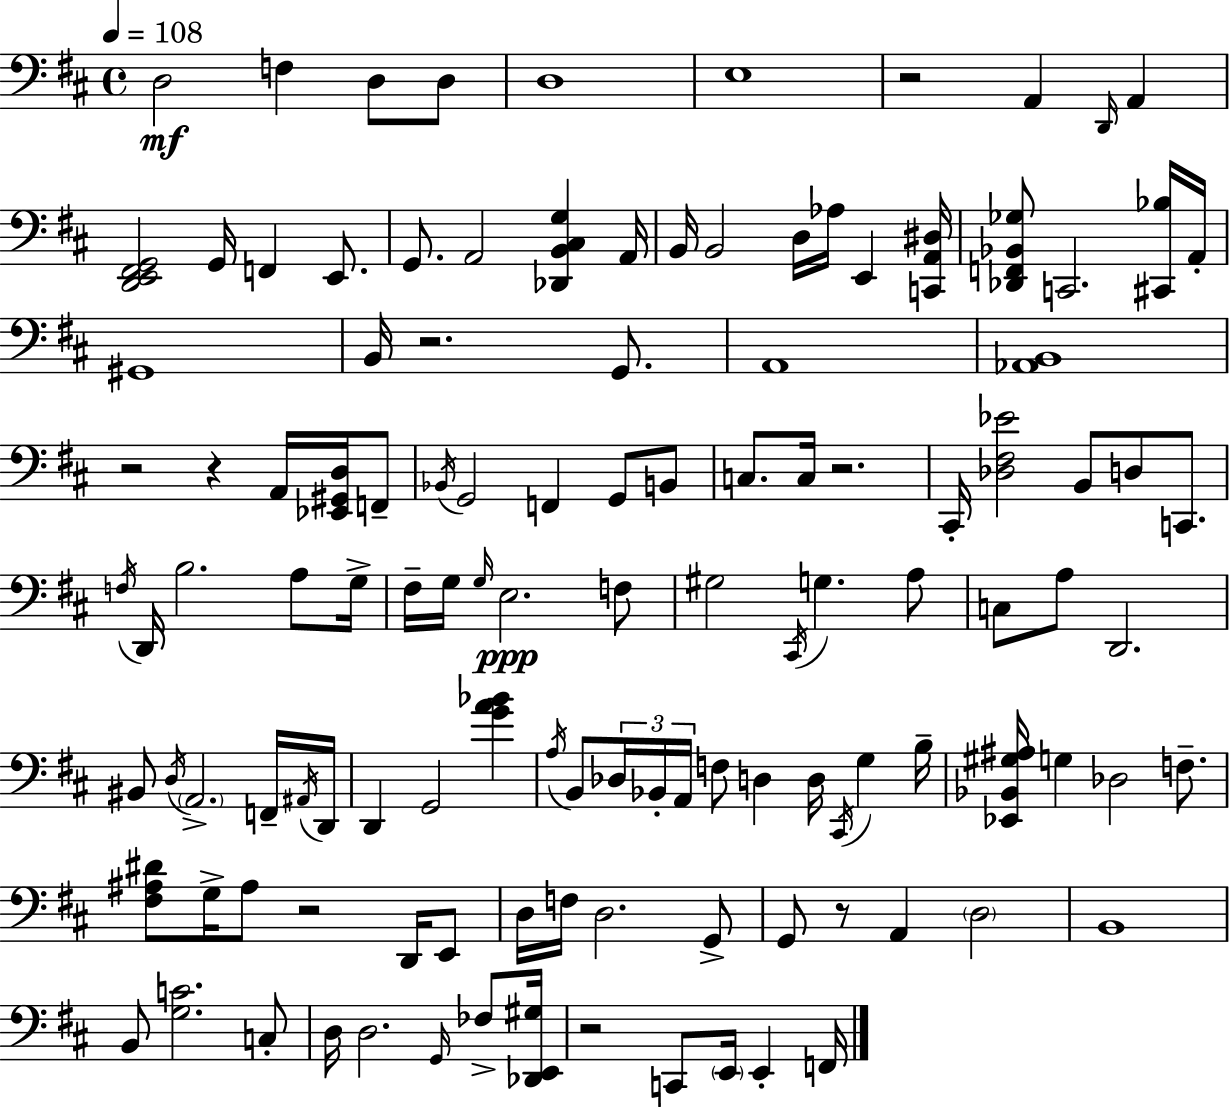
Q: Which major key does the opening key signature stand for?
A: D major